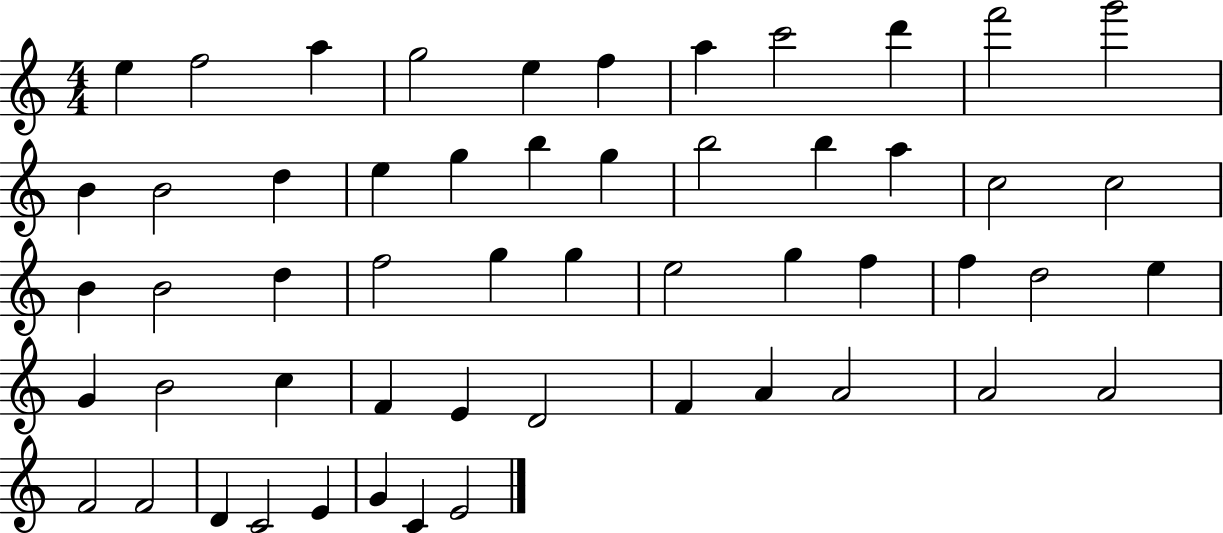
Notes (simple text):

E5/q F5/h A5/q G5/h E5/q F5/q A5/q C6/h D6/q F6/h G6/h B4/q B4/h D5/q E5/q G5/q B5/q G5/q B5/h B5/q A5/q C5/h C5/h B4/q B4/h D5/q F5/h G5/q G5/q E5/h G5/q F5/q F5/q D5/h E5/q G4/q B4/h C5/q F4/q E4/q D4/h F4/q A4/q A4/h A4/h A4/h F4/h F4/h D4/q C4/h E4/q G4/q C4/q E4/h